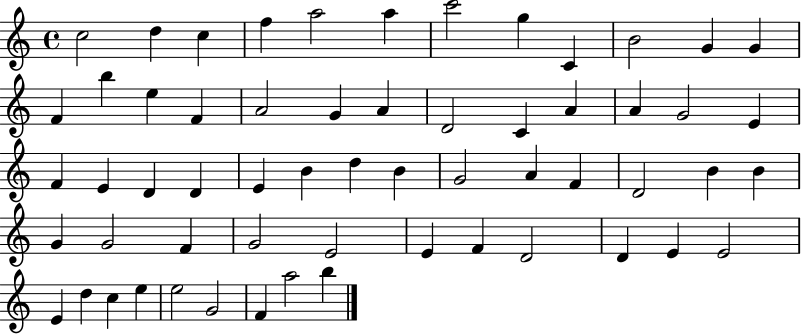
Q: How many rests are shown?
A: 0